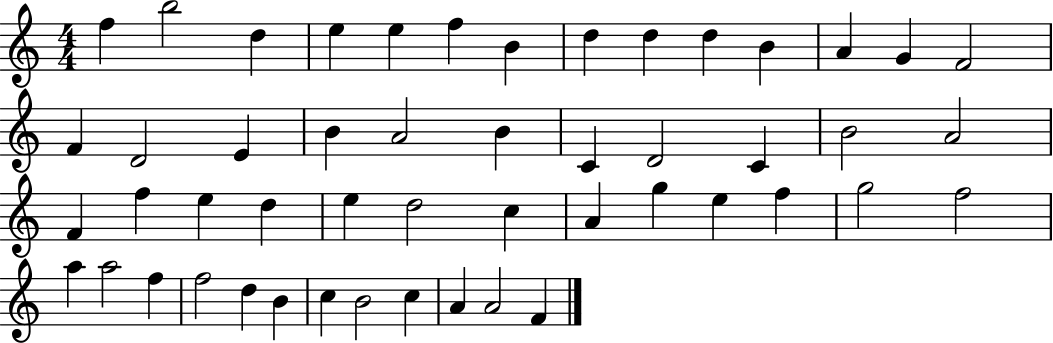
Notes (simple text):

F5/q B5/h D5/q E5/q E5/q F5/q B4/q D5/q D5/q D5/q B4/q A4/q G4/q F4/h F4/q D4/h E4/q B4/q A4/h B4/q C4/q D4/h C4/q B4/h A4/h F4/q F5/q E5/q D5/q E5/q D5/h C5/q A4/q G5/q E5/q F5/q G5/h F5/h A5/q A5/h F5/q F5/h D5/q B4/q C5/q B4/h C5/q A4/q A4/h F4/q